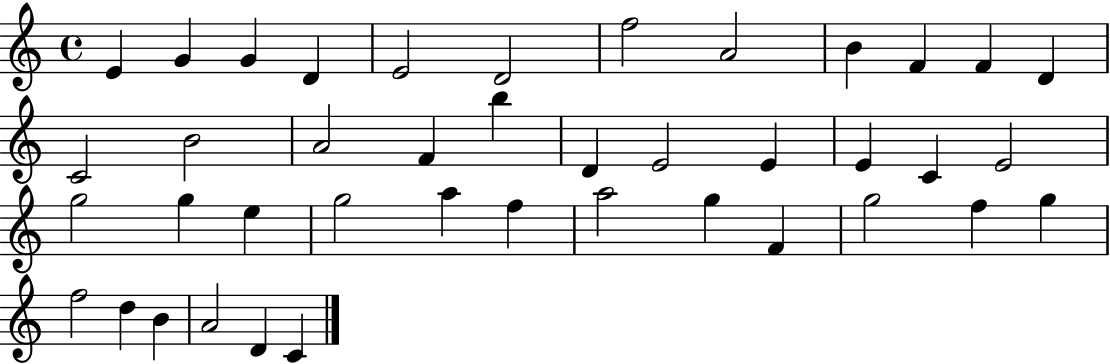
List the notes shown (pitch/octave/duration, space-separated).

E4/q G4/q G4/q D4/q E4/h D4/h F5/h A4/h B4/q F4/q F4/q D4/q C4/h B4/h A4/h F4/q B5/q D4/q E4/h E4/q E4/q C4/q E4/h G5/h G5/q E5/q G5/h A5/q F5/q A5/h G5/q F4/q G5/h F5/q G5/q F5/h D5/q B4/q A4/h D4/q C4/q